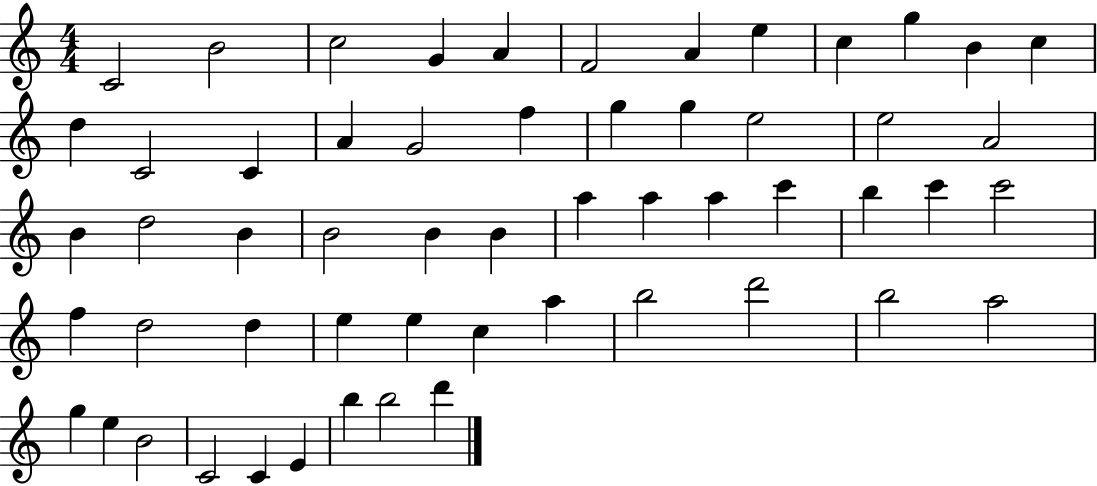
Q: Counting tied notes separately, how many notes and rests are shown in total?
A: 56